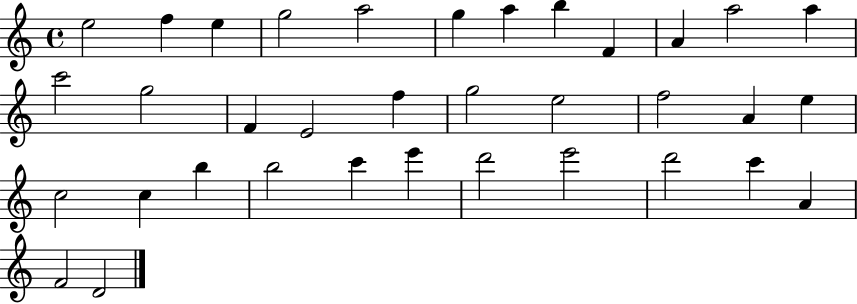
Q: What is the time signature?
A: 4/4